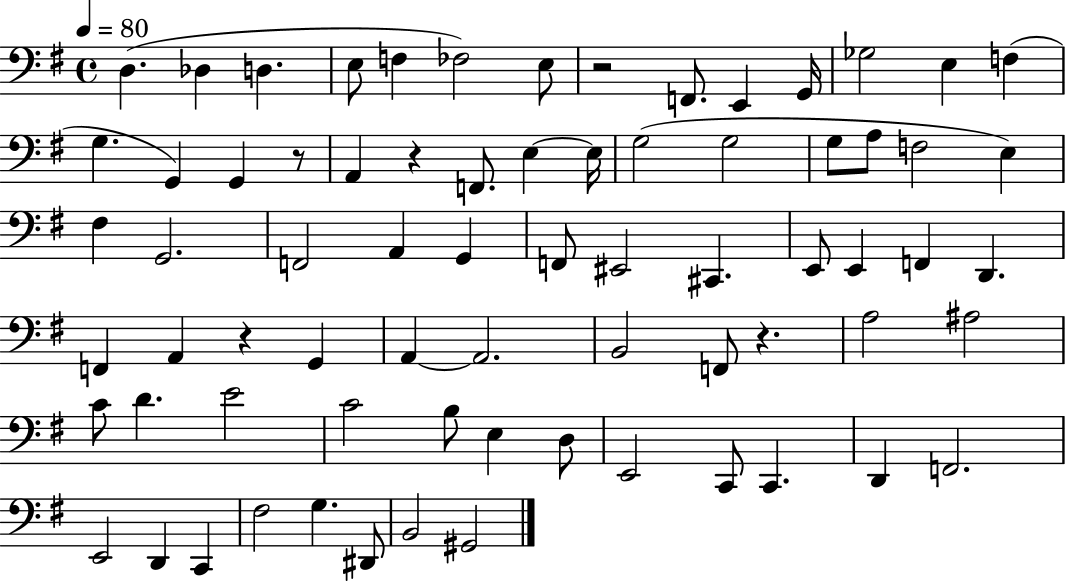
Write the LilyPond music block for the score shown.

{
  \clef bass
  \time 4/4
  \defaultTimeSignature
  \key g \major
  \tempo 4 = 80
  d4.( des4 d4. | e8 f4 fes2) e8 | r2 f,8. e,4 g,16 | ges2 e4 f4( | \break g4. g,4) g,4 r8 | a,4 r4 f,8. e4~ e16 | g2( g2 | g8 a8 f2 e4) | \break fis4 g,2. | f,2 a,4 g,4 | f,8 eis,2 cis,4. | e,8 e,4 f,4 d,4. | \break f,4 a,4 r4 g,4 | a,4~ a,2. | b,2 f,8 r4. | a2 ais2 | \break c'8 d'4. e'2 | c'2 b8 e4 d8 | e,2 c,8 c,4. | d,4 f,2. | \break e,2 d,4 c,4 | fis2 g4. dis,8 | b,2 gis,2 | \bar "|."
}